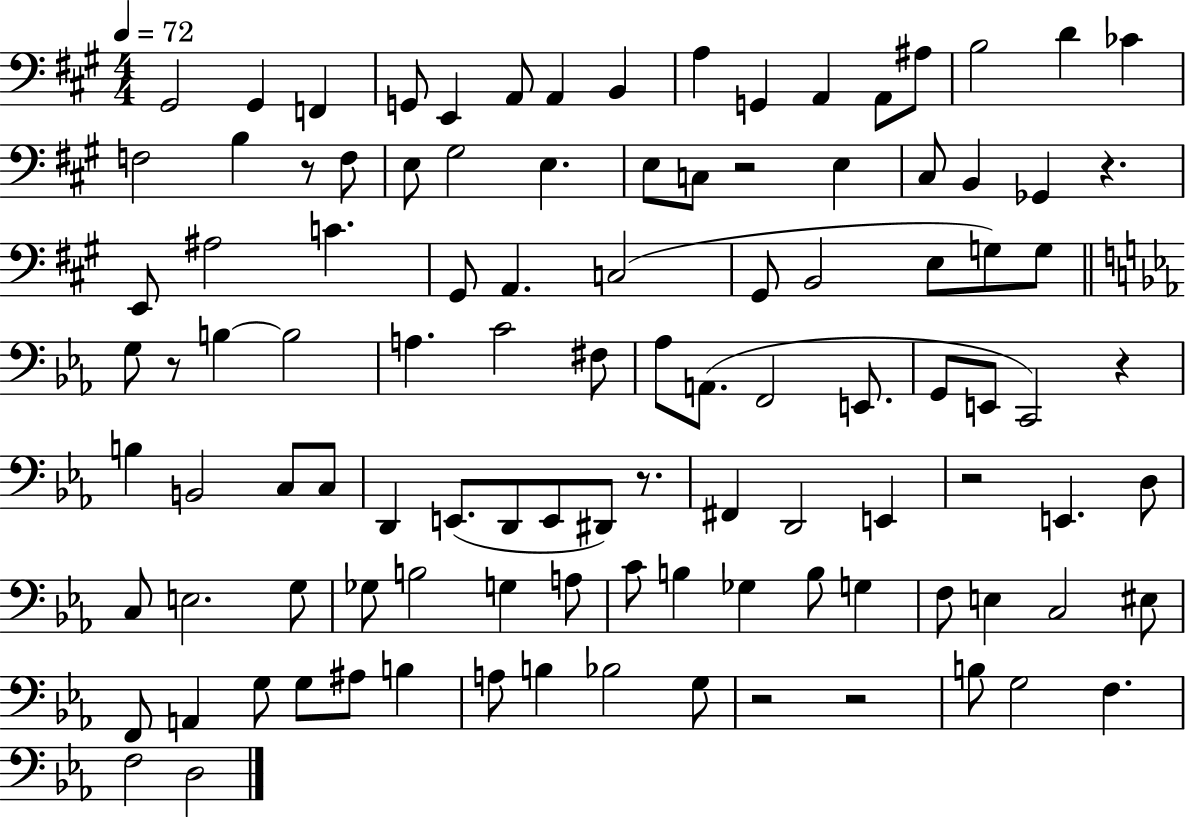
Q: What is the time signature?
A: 4/4